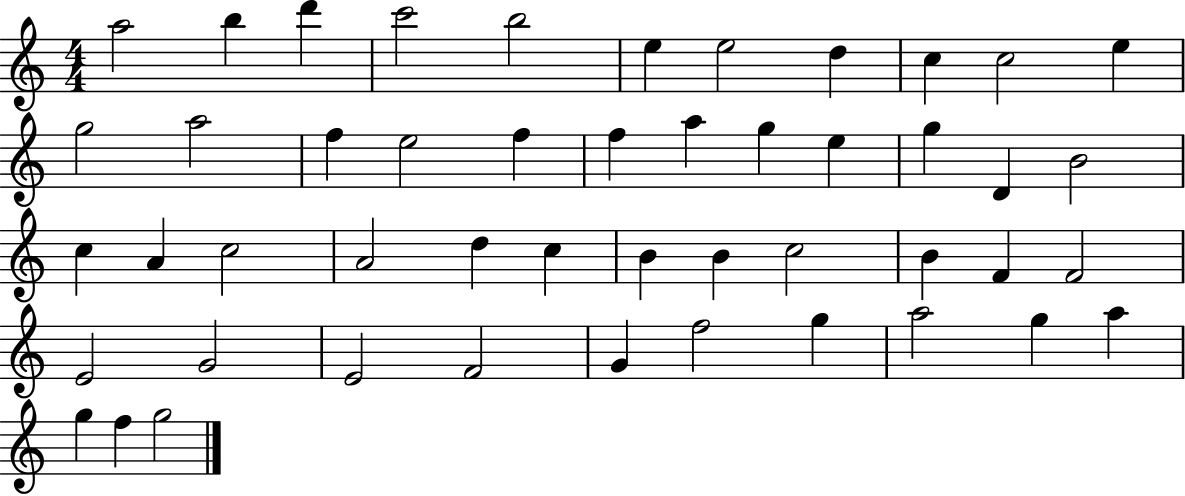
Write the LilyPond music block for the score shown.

{
  \clef treble
  \numericTimeSignature
  \time 4/4
  \key c \major
  a''2 b''4 d'''4 | c'''2 b''2 | e''4 e''2 d''4 | c''4 c''2 e''4 | \break g''2 a''2 | f''4 e''2 f''4 | f''4 a''4 g''4 e''4 | g''4 d'4 b'2 | \break c''4 a'4 c''2 | a'2 d''4 c''4 | b'4 b'4 c''2 | b'4 f'4 f'2 | \break e'2 g'2 | e'2 f'2 | g'4 f''2 g''4 | a''2 g''4 a''4 | \break g''4 f''4 g''2 | \bar "|."
}